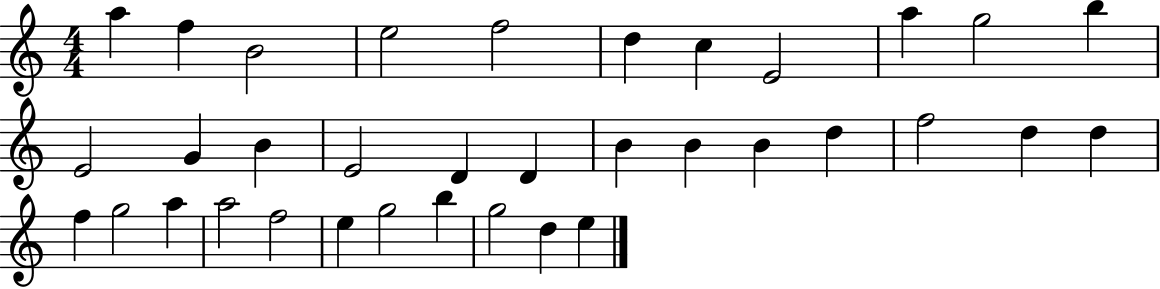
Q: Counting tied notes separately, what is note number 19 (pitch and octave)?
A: B4